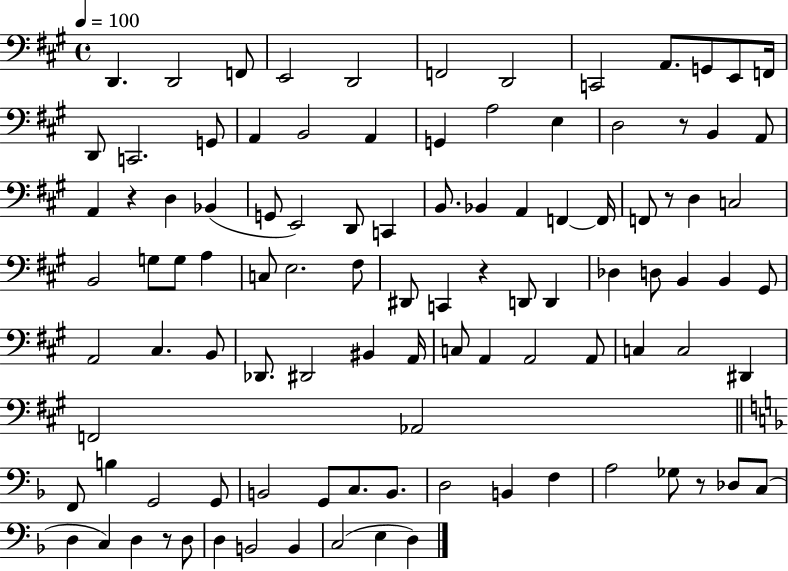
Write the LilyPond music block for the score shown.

{
  \clef bass
  \time 4/4
  \defaultTimeSignature
  \key a \major
  \tempo 4 = 100
  d,4. d,2 f,8 | e,2 d,2 | f,2 d,2 | c,2 a,8. g,8 e,8 f,16 | \break d,8 c,2. g,8 | a,4 b,2 a,4 | g,4 a2 e4 | d2 r8 b,4 a,8 | \break a,4 r4 d4 bes,4( | g,8 e,2) d,8 c,4 | b,8. bes,4 a,4 f,4~ f,16 | f,8 r8 d4 c2 | \break b,2 g8 g8 a4 | c8 e2. fis8 | dis,8 c,4 r4 d,8 d,4 | des4 d8 b,4 b,4 gis,8 | \break a,2 cis4. b,8 | des,8. dis,2 bis,4 a,16 | c8 a,4 a,2 a,8 | c4 c2 dis,4 | \break f,2 aes,2 | \bar "||" \break \key f \major f,8 b4 g,2 g,8 | b,2 g,8 c8. b,8. | d2 b,4 f4 | a2 ges8 r8 des8 c8( | \break d4 c4) d4 r8 d8 | d4 b,2 b,4 | c2( e4 d4) | \bar "|."
}